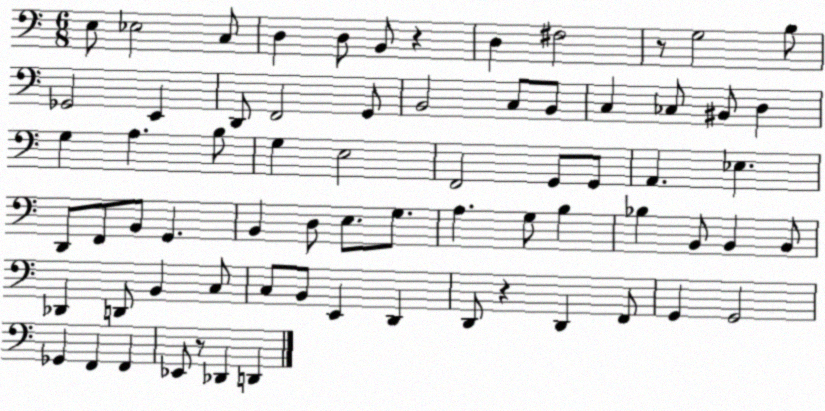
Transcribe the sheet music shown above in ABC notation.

X:1
T:
M:6/8
L:1/8
K:C clef=bass
E, _E,4 C, | D,2 D, B,, z2 | D,2 ^F,4 | z G,4 B, |
_G,,4 E,,2 | D,, F,,4 G,, | B,,4 C, B,, | C,2 _C, ^B,, D,2 |
G,2 A,3 B, | G,2 E,4 | F,,4 G,, G,, | A,,3 _E,3 |
D,, F,, B,, G,,3 | B,,2 D, E,3/2 G,3/2 | A,3 G, B,2 | _B,2 =B,, =B,,2 =B,, |
_D,,2 =D,, B,,2 C, | C, B,, E,,2 D,,2 | D,, z2 D,,2 F,, | G,,2 G,,4 |
_G,,2 F,,2 F,,2 | _E,, z _D,,2 =D,,2 |]